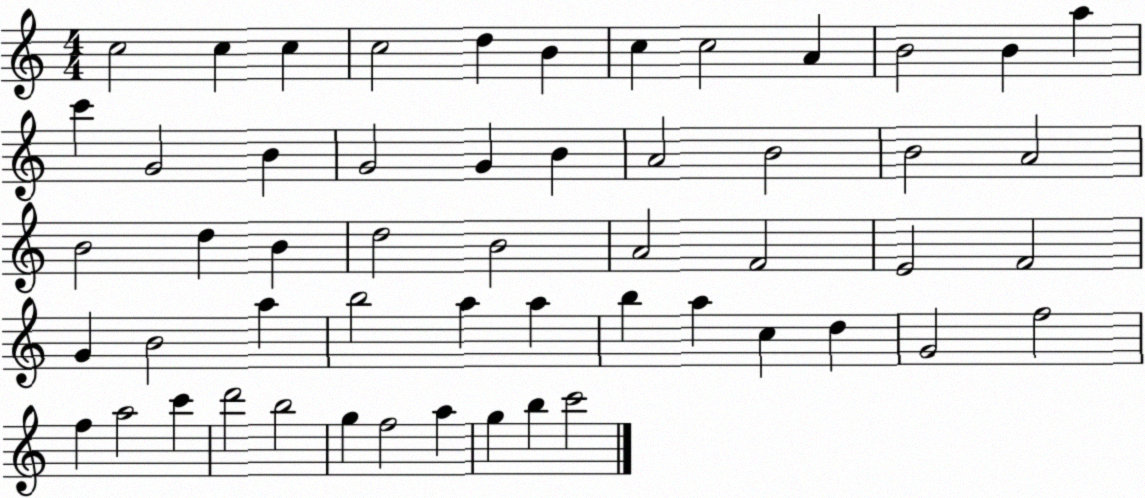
X:1
T:
M:4/4
L:1/8
K:C
c4 c2 c2 | c4 d2 B2 | c2 c4 A2 | B4 B2 a2 |
c'2 G4 B2 | G4 G2 B2 | A4 B4 | B4 A4 |
B4 d2 B2 | d4 B4 | A4 F4 | E4 F4 |
G2 B4 a2 | b4 a2 a2 | b2 a2 c2 d2 | G4 f4 |
f2 a4 c'2 | d'4 b4 | g2 f4 a2 | g2 b2 c'4 |]